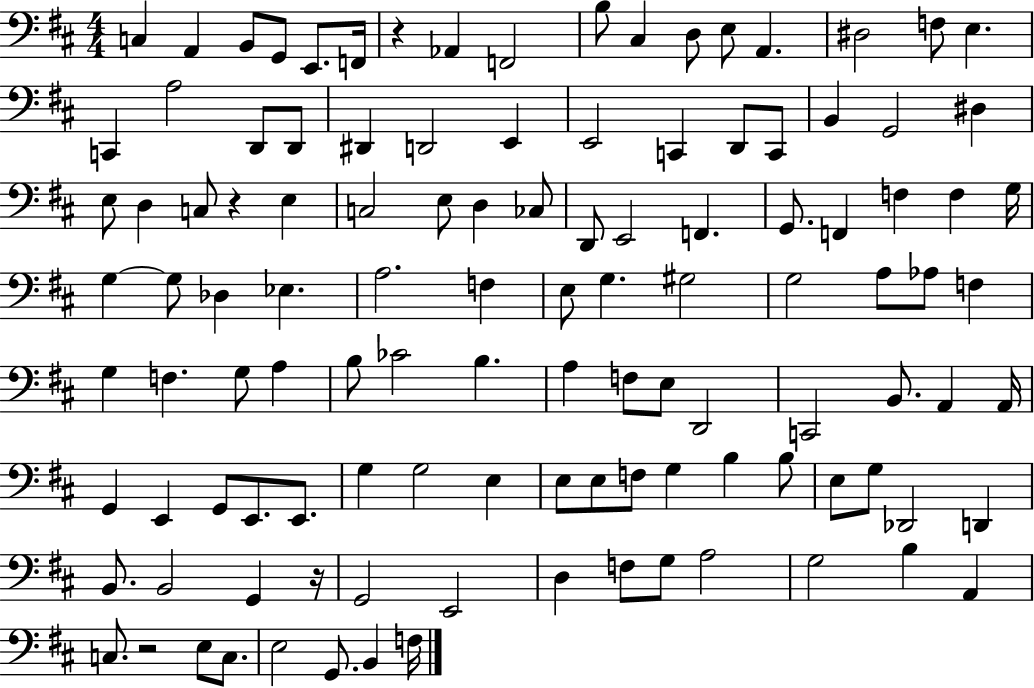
C3/q A2/q B2/e G2/e E2/e. F2/s R/q Ab2/q F2/h B3/e C#3/q D3/e E3/e A2/q. D#3/h F3/e E3/q. C2/q A3/h D2/e D2/e D#2/q D2/h E2/q E2/h C2/q D2/e C2/e B2/q G2/h D#3/q E3/e D3/q C3/e R/q E3/q C3/h E3/e D3/q Cb3/e D2/e E2/h F2/q. G2/e. F2/q F3/q F3/q G3/s G3/q G3/e Db3/q Eb3/q. A3/h. F3/q E3/e G3/q. G#3/h G3/h A3/e Ab3/e F3/q G3/q F3/q. G3/e A3/q B3/e Cb4/h B3/q. A3/q F3/e E3/e D2/h C2/h B2/e. A2/q A2/s G2/q E2/q G2/e E2/e. E2/e. G3/q G3/h E3/q E3/e E3/e F3/e G3/q B3/q B3/e E3/e G3/e Db2/h D2/q B2/e. B2/h G2/q R/s G2/h E2/h D3/q F3/e G3/e A3/h G3/h B3/q A2/q C3/e. R/h E3/e C3/e. E3/h G2/e. B2/q F3/s